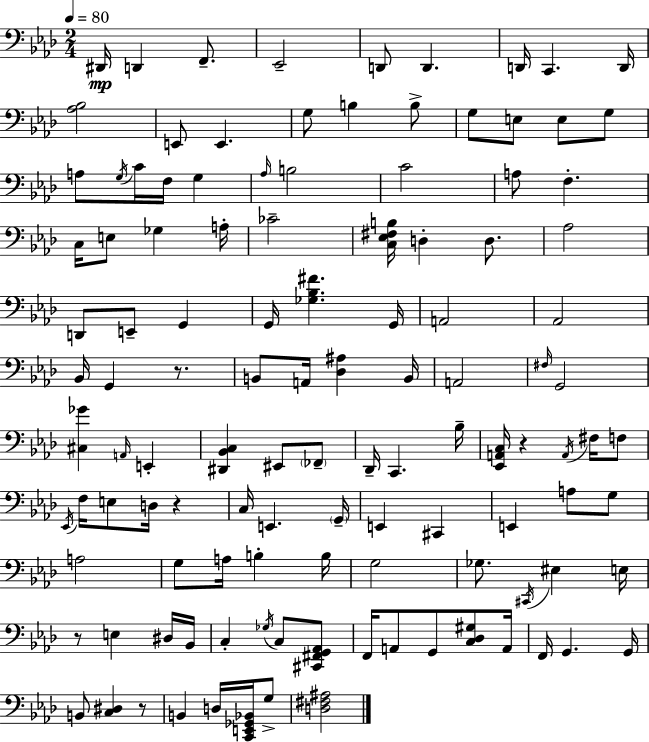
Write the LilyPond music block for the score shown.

{
  \clef bass
  \numericTimeSignature
  \time 2/4
  \key aes \major
  \tempo 4 = 80
  dis,16\mp d,4 f,8.-- | ees,2-- | d,8 d,4. | d,16 c,4. d,16 | \break <aes bes>2 | e,8 e,4. | g8 b4 b8-> | g8 e8 e8 g8 | \break a8 \acciaccatura { g16 } c'16 f16 g4 | \grace { aes16 } b2 | c'2 | a8 f4.-. | \break c16 e8 ges4 a16-. | ces'2-- | <c ees fis b>16 d4-. d8. | aes2 | \break d,8 e,8-- g,4 | g,16 <ges bes fis'>4. g,16 | a,2 | aes,2 | \break bes,16 g,4 r8. | b,8 a,16 <des ais>4 b,16 | a,2 | \grace { fis16 } g,2 | \break <cis ges'>4 \grace { a,16 } e,4-. | <dis, bes, c>4 eis,8 \parenthesize fes,8-- | des,16-- c,4. bes16-- | <ees, a, c>16 r4 \acciaccatura { a,16 } fis16 f8 | \break \acciaccatura { ees,16 } f16 e8 d16 r4 | c16 e,4. \parenthesize g,16-- | e,4 cis,4 | e,4 a8 g8 | \break a2 | g8 a16 b4-. b16 | g2 | ges8. \acciaccatura { cis,16 } eis4 e16 | \break r8 e4 dis16 bes,16 | c4-. \acciaccatura { ges16 } c8 <cis, fis, g, aes,>8 | f,16 a,8 g,8 <c des gis>8 a,16 | f,16 g,4. g,16 | \break b,8 <c dis>4 r8 | b,4 d16 <c, e, ges, bes,>16 g8-> | <d fis ais>2 | \bar "|."
}